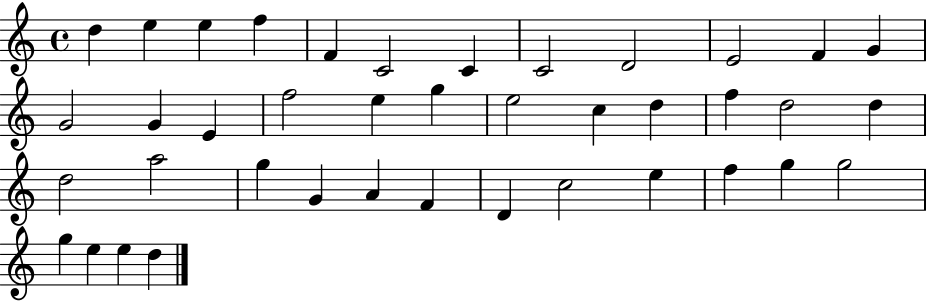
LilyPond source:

{
  \clef treble
  \time 4/4
  \defaultTimeSignature
  \key c \major
  d''4 e''4 e''4 f''4 | f'4 c'2 c'4 | c'2 d'2 | e'2 f'4 g'4 | \break g'2 g'4 e'4 | f''2 e''4 g''4 | e''2 c''4 d''4 | f''4 d''2 d''4 | \break d''2 a''2 | g''4 g'4 a'4 f'4 | d'4 c''2 e''4 | f''4 g''4 g''2 | \break g''4 e''4 e''4 d''4 | \bar "|."
}